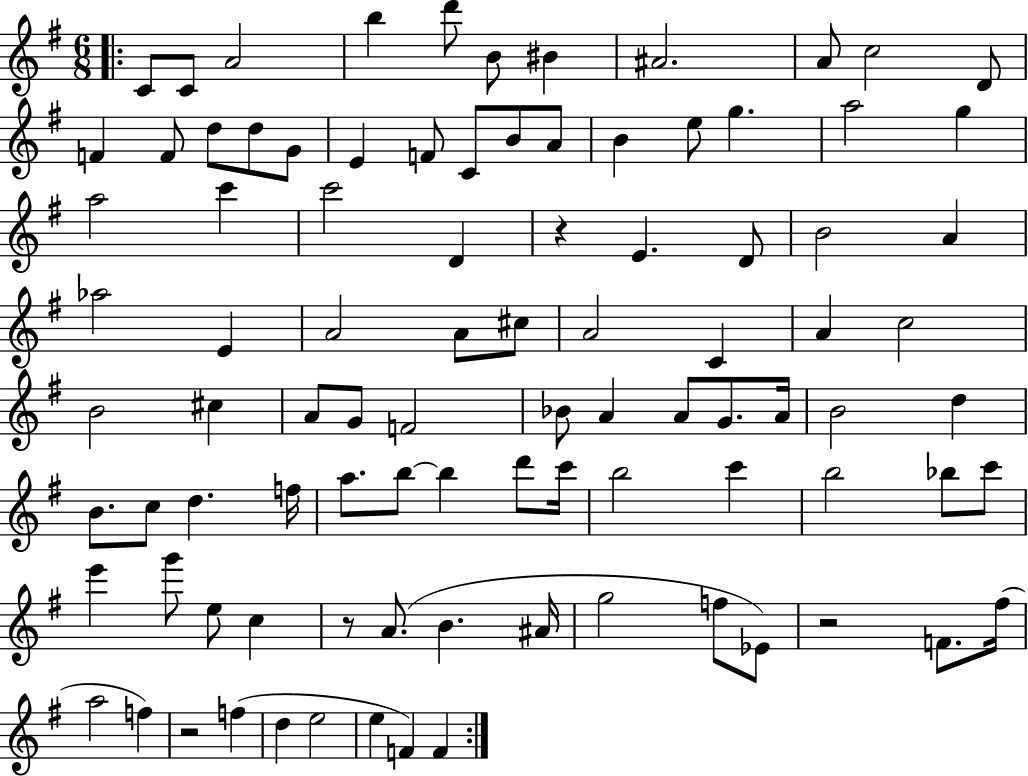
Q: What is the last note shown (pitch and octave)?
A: F4